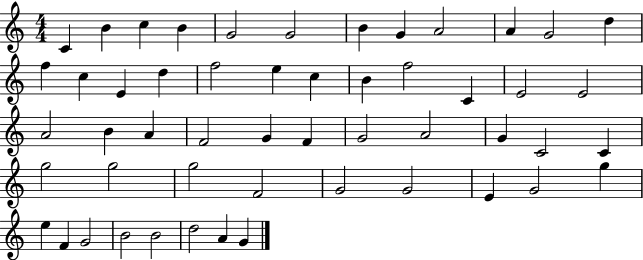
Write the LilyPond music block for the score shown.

{
  \clef treble
  \numericTimeSignature
  \time 4/4
  \key c \major
  c'4 b'4 c''4 b'4 | g'2 g'2 | b'4 g'4 a'2 | a'4 g'2 d''4 | \break f''4 c''4 e'4 d''4 | f''2 e''4 c''4 | b'4 f''2 c'4 | e'2 e'2 | \break a'2 b'4 a'4 | f'2 g'4 f'4 | g'2 a'2 | g'4 c'2 c'4 | \break g''2 g''2 | g''2 f'2 | g'2 g'2 | e'4 g'2 g''4 | \break e''4 f'4 g'2 | b'2 b'2 | d''2 a'4 g'4 | \bar "|."
}